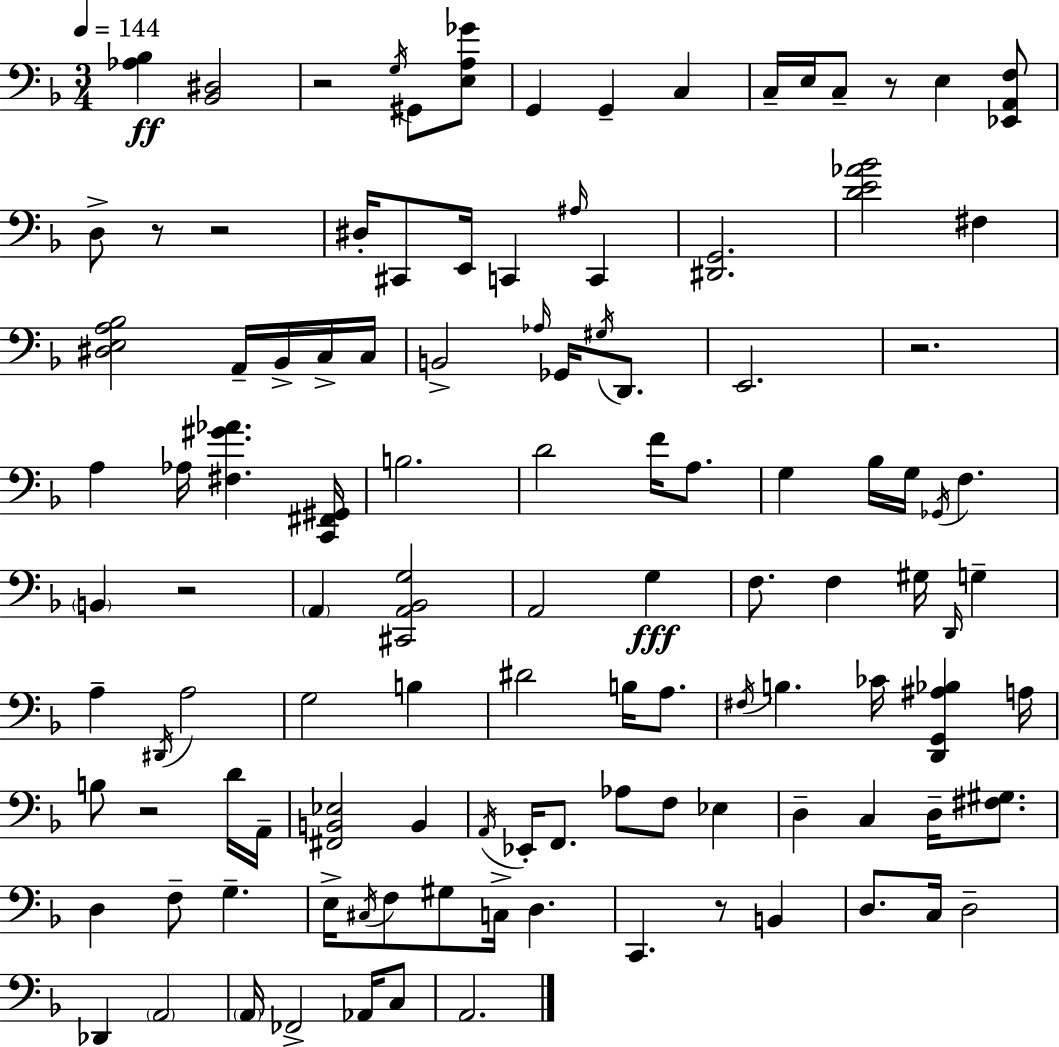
{
  \clef bass
  \numericTimeSignature
  \time 3/4
  \key f \major
  \tempo 4 = 144
  <aes bes>4\ff <bes, dis>2 | r2 \acciaccatura { g16 } gis,8 <e a ges'>8 | g,4 g,4-- c4 | c16-- e16 c8-- r8 e4 <ees, a, f>8 | \break d8-> r8 r2 | dis16-. cis,8 e,16 c,4 \grace { ais16 } c,4 | <dis, g,>2. | <d' e' aes' bes'>2 fis4 | \break <dis e a bes>2 a,16-- bes,16-> c16-> c16 | b,2-> \grace { aes16 } ges,16 \acciaccatura { gis16 } d,8. | e,2. | r2. | \break a4 aes16 <fis gis' aes'>4. <c, fis, gis,>16 | b2. | d'2 f'16 a8. | g4 bes16 g16 \acciaccatura { ges,16 } f4. | \break \parenthesize b,4 r2 | \parenthesize a,4 <cis, a, bes, g>2 | a,2 g4\fff | f8. f4 gis16 \grace { d,16 } g4-- | \break a4-- \acciaccatura { dis,16 } a2 | g2 b4 | dis'2 b16 a8. | \acciaccatura { fis16 } b4. ces'16 <d, g, ais bes>4 a16 | \break b8 r2 d'16 a,16-- | <fis, b, ees>2 b,4 | \acciaccatura { a,16 } ees,16-. f,8. aes8 f8 ees4 | d4-- c4 d16-- <fis gis>8. | \break d4 f8-- g4.-- | e16-> \acciaccatura { cis16 } f8 gis8 c16-> d4. | c,4. r8 b,4 | d8. c16 d2-- | \break des,4 \parenthesize a,2 | \parenthesize a,16 fes,2-> aes,16 c8 | a,2. | \bar "|."
}